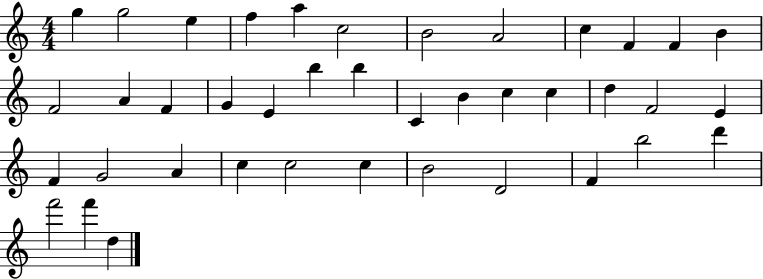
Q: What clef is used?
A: treble